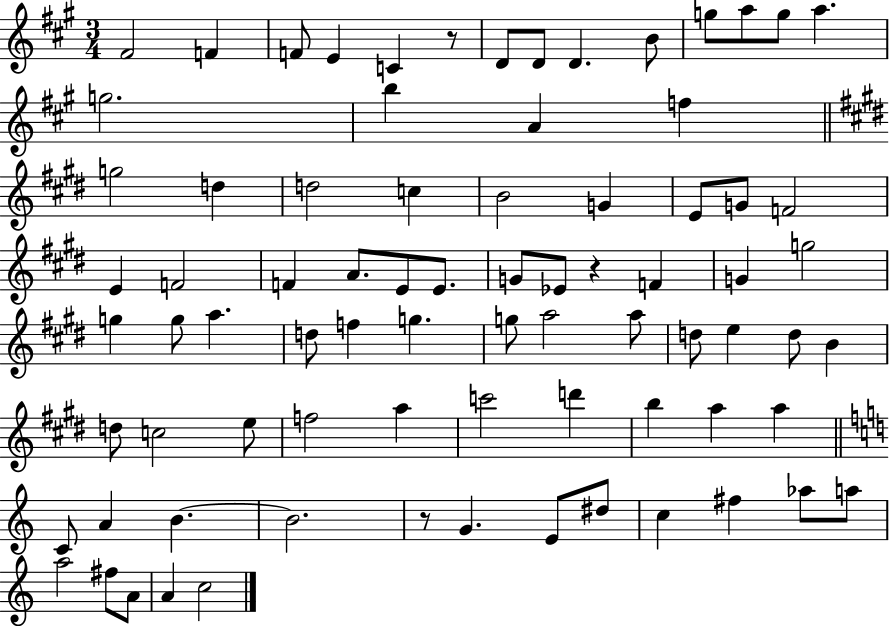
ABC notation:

X:1
T:
M:3/4
L:1/8
K:A
F4 =F2 | =F E2 =C2 z | D D D3 B | =g a =g a3 |
=g6 | b2 A2 =f2 ||
K:E
=g4 =d2 | =d4 =c2 | B4 =G2 | E =G =F4 |
E2 =F4 | =F2 A3/2 E E3/2 | =G _E z2 =F2 | =G2 =g4 |
=g2 =g a3 | =d =f2 =g3 | =g a4 a | =d e2 =d B2 |
=d =c4 e | =f4 a2 | =c'4 =d'2 | b2 a2 a2 ||
K:Am
C A2 B3- | B6 | z G3 E ^d | c2 ^f2 _a =a |
a4 ^f A | A2 c4 |]